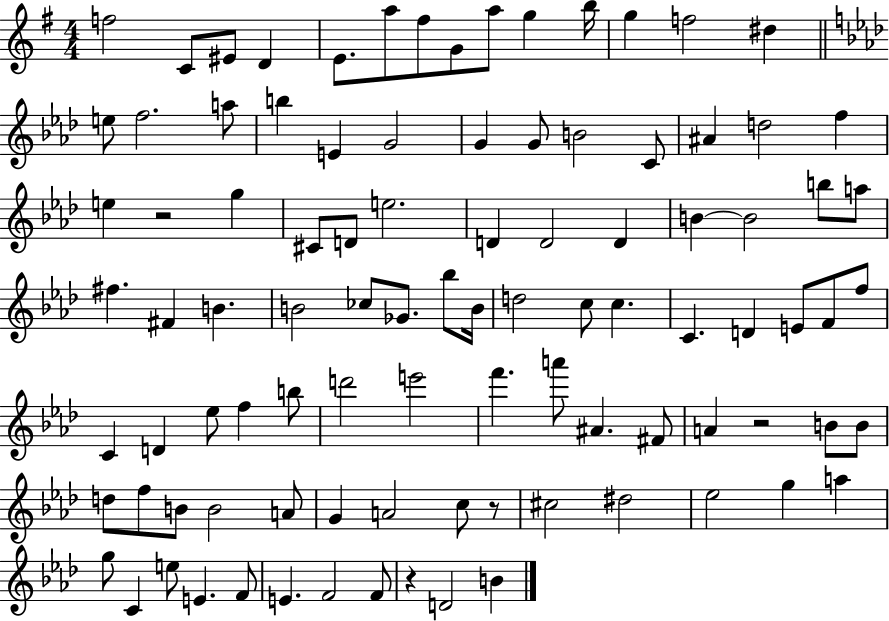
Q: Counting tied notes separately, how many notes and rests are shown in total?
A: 96